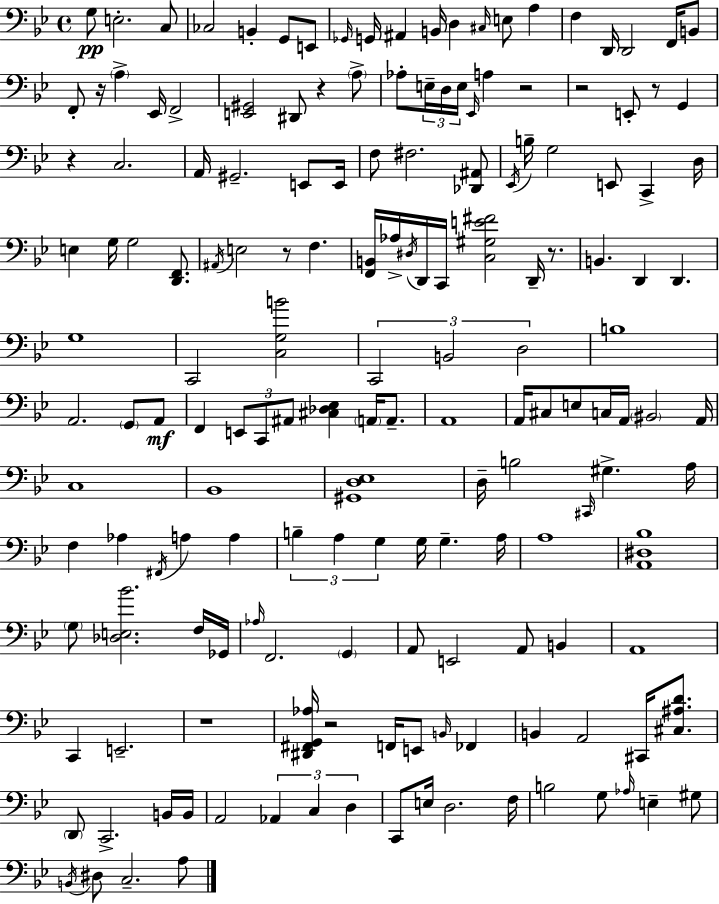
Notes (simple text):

G3/e E3/h. C3/e Cb3/h B2/q G2/e E2/e {Gb2/s} G2/s A#2/q B2/s D3/q {C#3/s} E3/e A3/q F3/q D2/s D2/h F2/s B2/e F2/e R/s A3/q Eb2/s F2/h [E2,G#2]/h D#2/e R/q A3/e Ab3/e 3(E3/s D3/s E3/s) {Eb2/s} A3/q R/h R/h E2/e R/e G2/q R/q C3/h. A2/s G#2/h. E2/e E2/s F3/e F#3/h. [Db2,A#2]/e {Eb2/s} B3/s G3/h E2/e C2/q D3/s E3/q G3/s G3/h [D2,F2]/e. {A#2/s} E3/h R/e F3/q. [F2,B2]/s Ab3/s {D#3/s} D2/s C2/s [C3,G#3,E4,F#4]/h D2/s R/e. B2/q. D2/q D2/q. G3/w C2/h [C3,G3,B4]/h 3(C2/h B2/h D3/h) B3/w A2/h. G2/e A2/e F2/q 3(E2/e C2/e A#2/e) [C#3,Db3,Eb3]/q A2/s A2/e. A2/w A2/s C#3/e E3/e C3/s A2/s B#2/h A2/s C3/w Bb2/w [G#2,D3,Eb3]/w D3/s B3/h {C#2/s} G#3/q. A3/s F3/q Ab3/q {F#2/s} A3/q A3/q 3(B3/q A3/q G3/q) G3/s G3/q. A3/s A3/w [A2,D#3,Bb3]/w G3/e [Db3,E3,Bb4]/h. F3/s Gb2/s {Ab3/s} F2/h. G2/q A2/e E2/h A2/e B2/q A2/w C2/q E2/h. R/w [D#2,F#2,G2,Ab3]/s R/h F2/s E2/e {B2/s} Fb2/q B2/q A2/h C#2/s [C#3,A#3,D4]/e. D2/e C2/h. B2/s B2/s A2/h 3(Ab2/q C3/q D3/q) C2/e E3/s D3/h. F3/s B3/h G3/e {Ab3/s} E3/q G#3/e {B2/s} D#3/e C3/h. A3/e